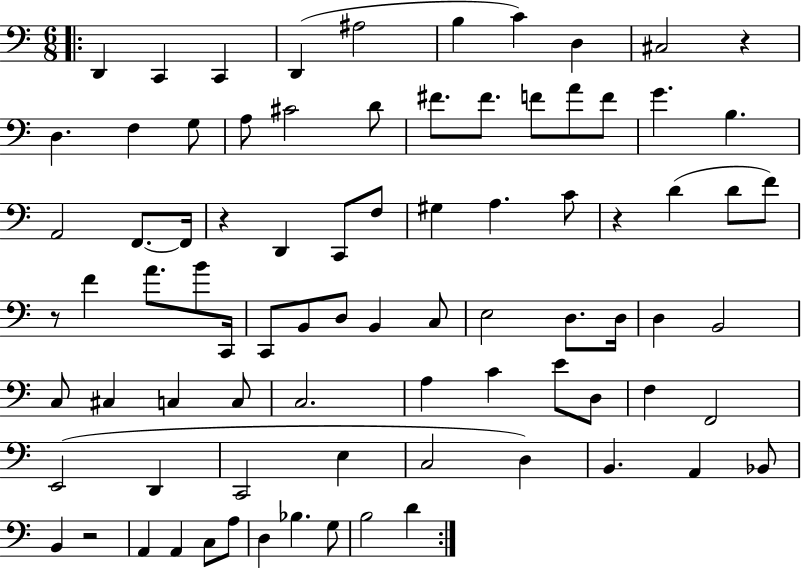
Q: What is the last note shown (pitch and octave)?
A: D4